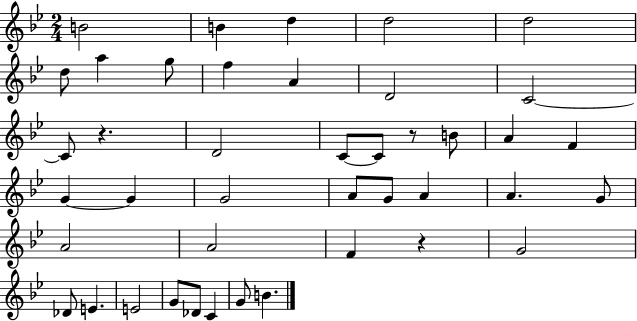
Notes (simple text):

B4/h B4/q D5/q D5/h D5/h D5/e A5/q G5/e F5/q A4/q D4/h C4/h C4/e R/q. D4/h C4/e C4/e R/e B4/e A4/q F4/q G4/q G4/q G4/h A4/e G4/e A4/q A4/q. G4/e A4/h A4/h F4/q R/q G4/h Db4/e E4/q. E4/h G4/e Db4/e C4/q G4/e B4/q.